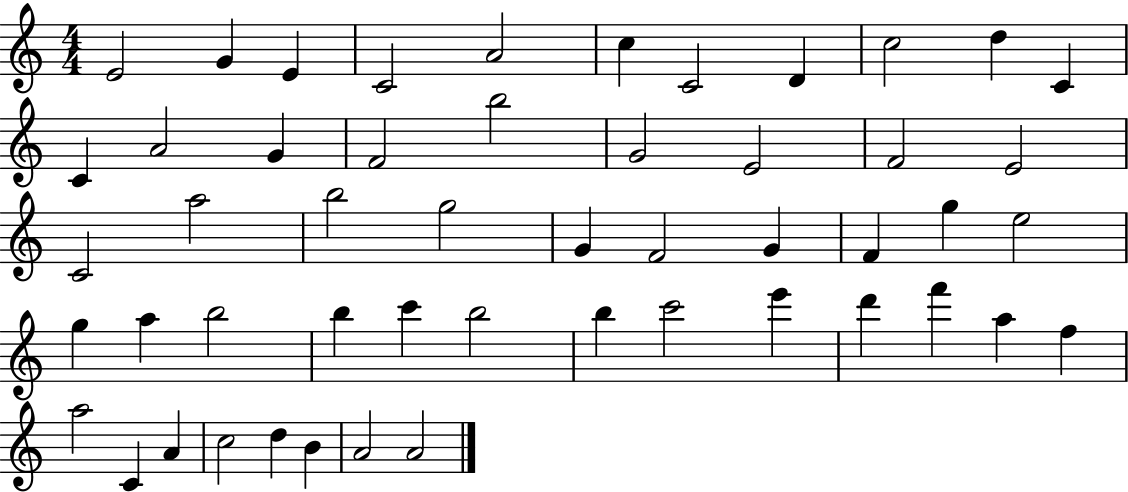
{
  \clef treble
  \numericTimeSignature
  \time 4/4
  \key c \major
  e'2 g'4 e'4 | c'2 a'2 | c''4 c'2 d'4 | c''2 d''4 c'4 | \break c'4 a'2 g'4 | f'2 b''2 | g'2 e'2 | f'2 e'2 | \break c'2 a''2 | b''2 g''2 | g'4 f'2 g'4 | f'4 g''4 e''2 | \break g''4 a''4 b''2 | b''4 c'''4 b''2 | b''4 c'''2 e'''4 | d'''4 f'''4 a''4 f''4 | \break a''2 c'4 a'4 | c''2 d''4 b'4 | a'2 a'2 | \bar "|."
}